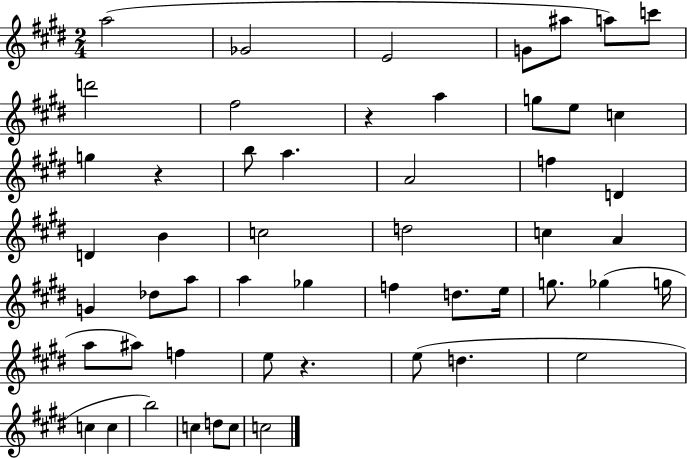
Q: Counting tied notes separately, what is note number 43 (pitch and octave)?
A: E5